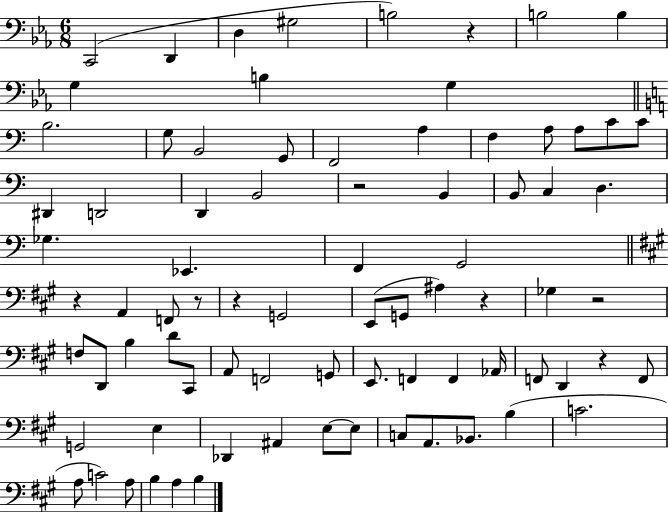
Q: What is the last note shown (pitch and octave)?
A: B3